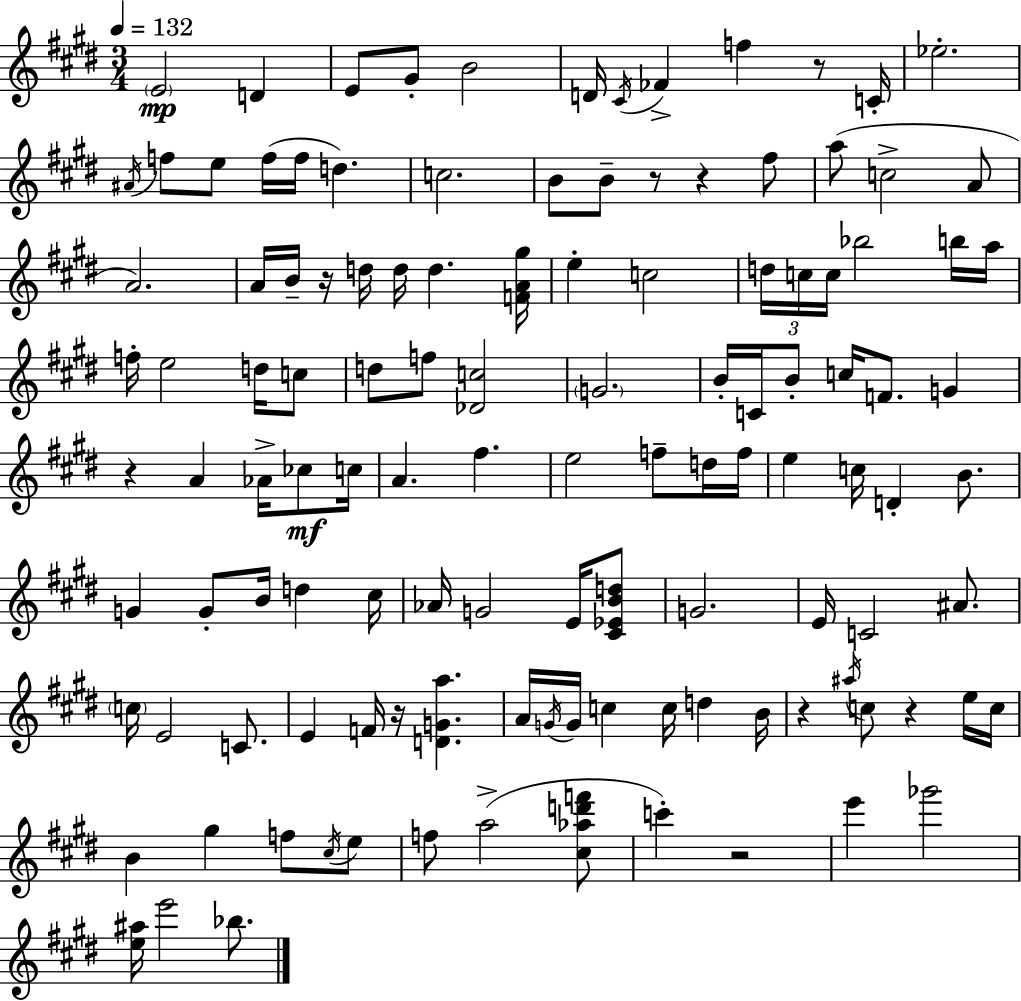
E4/h D4/q E4/e G#4/e B4/h D4/s {C#4/s} Fb4/q F5/q R/e C4/s Eb5/h. {A#4/s} F5/e E5/e F5/s F5/s D5/q. C5/h. B4/e B4/e R/e R/q F#5/e A5/e C5/h A4/e A4/h. A4/s B4/s R/s D5/s D5/s D5/q. [F4,A4,G#5]/s E5/q C5/h 3(D5/s C5/s C5/s) Bb5/h B5/s A5/s F5/s E5/h D5/s C5/e D5/e F5/e [Db4,C5]/h G4/h. B4/s C4/s B4/e C5/s F4/e. G4/q R/q A4/q Ab4/s Cb5/e C5/s A4/q. F#5/q. E5/h F5/e D5/s F5/s E5/q C5/s D4/q B4/e. G4/q G4/e B4/s D5/q C#5/s Ab4/s G4/h E4/s [C#4,Eb4,B4,D5]/e G4/h. E4/s C4/h A#4/e. C5/s E4/h C4/e. E4/q F4/s R/s [D4,G4,A5]/q. A4/s {G4/s} G4/s C5/q C5/s D5/q B4/s R/q {A#5/s} C5/e R/q E5/s C5/s B4/q G#5/q F5/e {C#5/s} E5/e F5/e A5/h [C#5,Ab5,D6,F6]/e C6/q R/h E6/q Gb6/h [E5,A#5]/s E6/h Bb5/e.